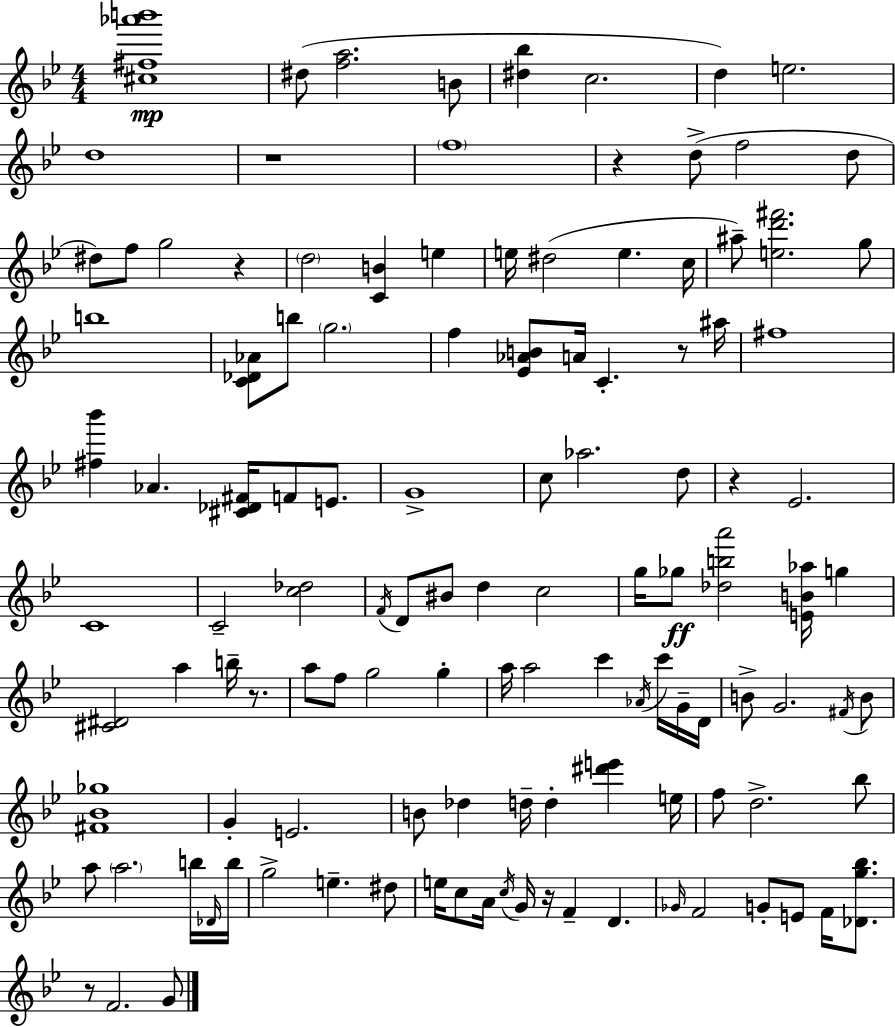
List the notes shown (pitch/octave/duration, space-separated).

[C#5,F#5,Ab6,B6]/w D#5/e [F5,A5]/h. B4/e [D#5,Bb5]/q C5/h. D5/q E5/h. D5/w R/w F5/w R/q D5/e F5/h D5/e D#5/e F5/e G5/h R/q D5/h [C4,B4]/q E5/q E5/s D#5/h E5/q. C5/s A#5/e [E5,D6,F#6]/h. G5/e B5/w [C4,Db4,Ab4]/e B5/e G5/h. F5/q [Eb4,Ab4,B4]/e A4/s C4/q. R/e A#5/s F#5/w [F#5,Bb6]/q Ab4/q. [C#4,Db4,F#4]/s F4/e E4/e. G4/w C5/e Ab5/h. D5/e R/q Eb4/h. C4/w C4/h [C5,Db5]/h {F4/s} D4/e B#4/e D5/q C5/h G5/s Gb5/e [Db5,B5,A6]/h [E4,B4,Ab5]/s G5/q [C#4,D#4]/h A5/q B5/s R/e. A5/e F5/e G5/h G5/q A5/s A5/h C6/q {Ab4/s} C6/s G4/s D4/s B4/e G4/h. {F#4/s} B4/e [F#4,Bb4,Gb5]/w G4/q E4/h. B4/e Db5/q D5/s D5/q [D#6,E6]/q E5/s F5/e D5/h. Bb5/e A5/e A5/h. B5/s {Db4/s} B5/s G5/h E5/q. D#5/e E5/s C5/e A4/s {C5/s} G4/s R/s F4/q D4/q. {Gb4/s} F4/h G4/e E4/e F4/s [Db4,G5,Bb5]/e. R/e F4/h. G4/e